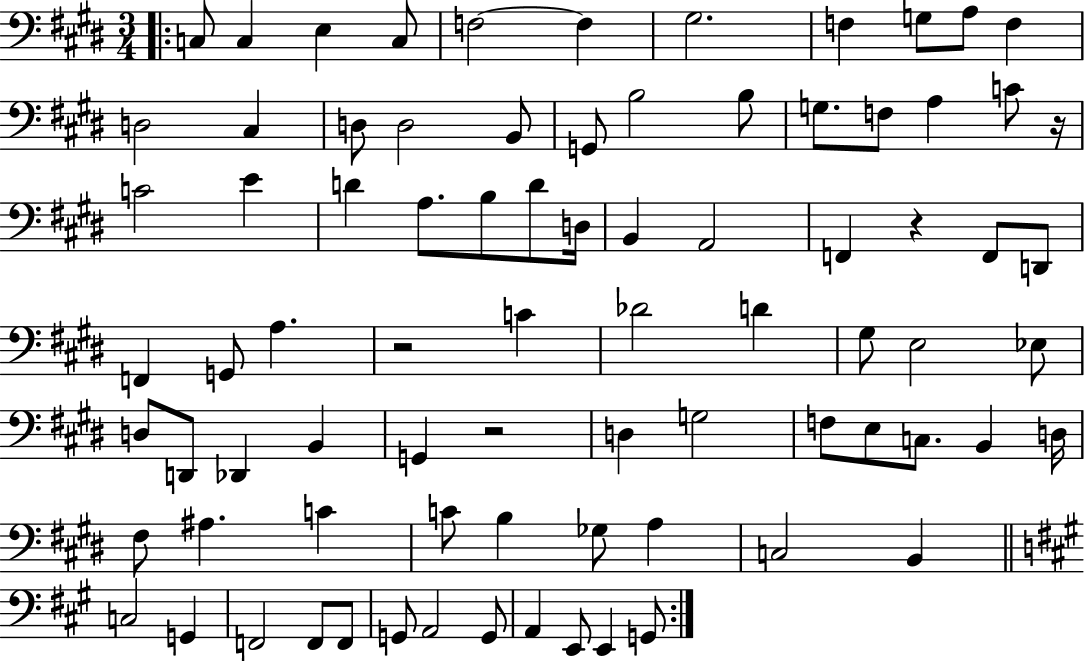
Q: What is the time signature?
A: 3/4